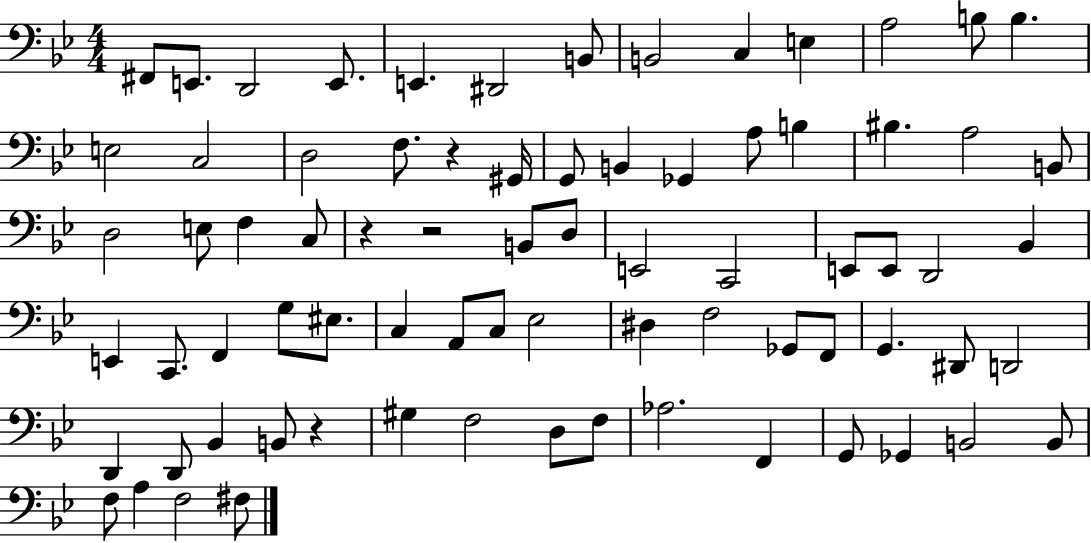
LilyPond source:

{
  \clef bass
  \numericTimeSignature
  \time 4/4
  \key bes \major
  fis,8 e,8. d,2 e,8. | e,4. dis,2 b,8 | b,2 c4 e4 | a2 b8 b4. | \break e2 c2 | d2 f8. r4 gis,16 | g,8 b,4 ges,4 a8 b4 | bis4. a2 b,8 | \break d2 e8 f4 c8 | r4 r2 b,8 d8 | e,2 c,2 | e,8 e,8 d,2 bes,4 | \break e,4 c,8. f,4 g8 eis8. | c4 a,8 c8 ees2 | dis4 f2 ges,8 f,8 | g,4. dis,8 d,2 | \break d,4 d,8 bes,4 b,8 r4 | gis4 f2 d8 f8 | aes2. f,4 | g,8 ges,4 b,2 b,8 | \break f8 a4 f2 fis8 | \bar "|."
}